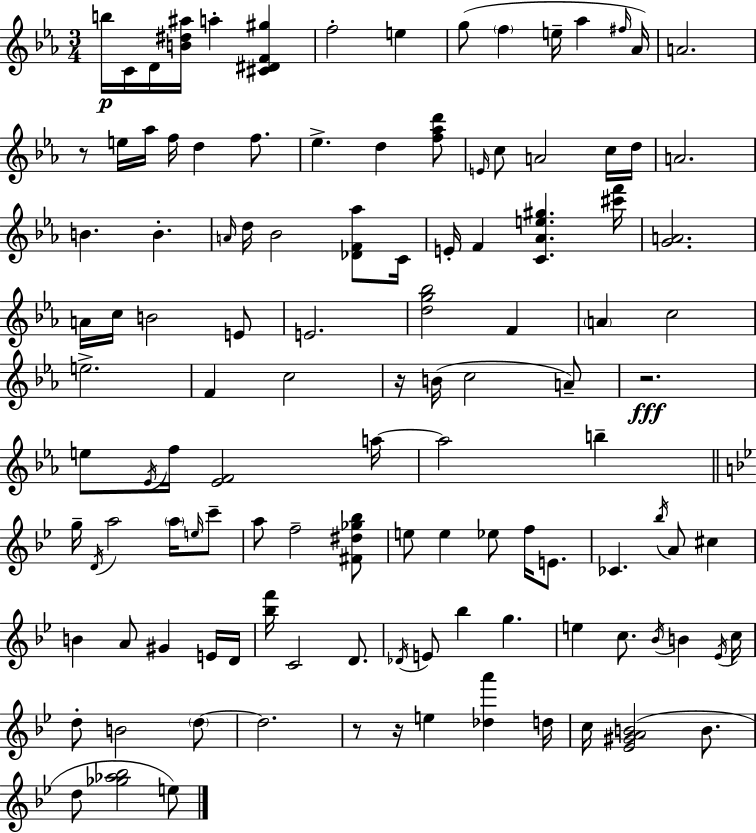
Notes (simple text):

B5/s C4/s D4/s [B4,D#5,A#5]/s A5/q [C#4,D#4,F4,G#5]/q F5/h E5/q G5/e F5/q E5/s Ab5/q {F#5/s} Ab4/s A4/h. R/e E5/s Ab5/s F5/s D5/q F5/e. Eb5/q. D5/q [F5,Ab5,D6]/e {E4/s} C5/e A4/h C5/s D5/s A4/h. B4/q. B4/q. {A4/s} D5/s Bb4/h [Db4,F4,Ab5]/e C4/s E4/s F4/q [C4,Ab4,E5,G#5]/q. [C#6,F6]/s [G4,A4]/h. A4/s C5/s B4/h E4/e E4/h. [D5,G5,Bb5]/h F4/q A4/q C5/h E5/h. F4/q C5/h R/s B4/s C5/h A4/e R/h. E5/e {Eb4/s} F5/s [Eb4,F4]/h A5/s A5/h B5/q G5/s {D4/s} A5/h A5/s {E5/s} C6/e A5/e F5/h [F#4,D#5,Gb5,Bb5]/e E5/e E5/q Eb5/e F5/s E4/e. Cb4/q. {Bb5/s} A4/e C#5/q B4/q A4/e G#4/q E4/s D4/s [Bb5,F6]/s C4/h D4/e. {Db4/s} E4/e Bb5/q G5/q. E5/q C5/e. {Bb4/s} B4/q {Eb4/s} C5/s D5/e B4/h D5/e D5/h. R/e R/s E5/q [Db5,A6]/q D5/s C5/s [Eb4,G#4,A4,B4]/h B4/e. D5/e [Gb5,Ab5,Bb5]/h E5/e